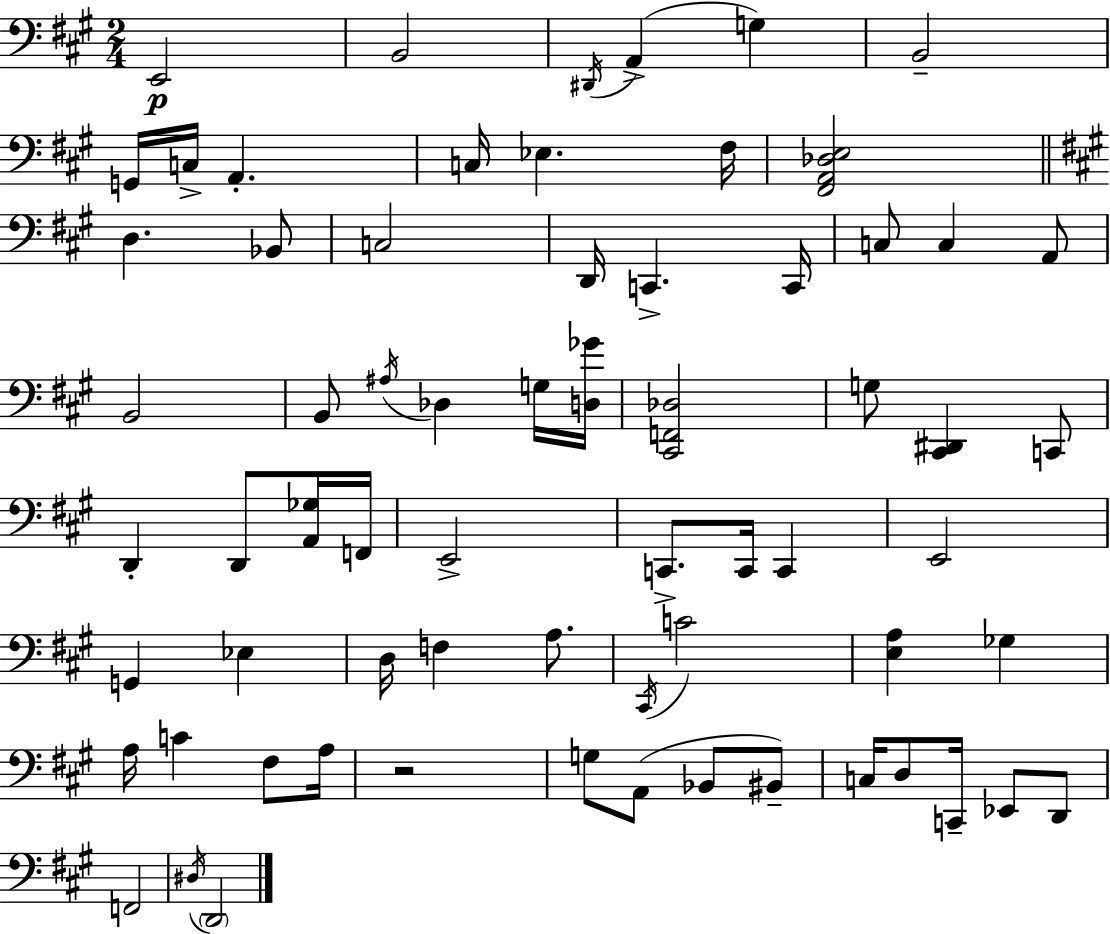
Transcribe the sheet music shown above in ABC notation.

X:1
T:
M:2/4
L:1/8
K:A clef=bass
!p!E,,4 | B,,4 | {/^D,,/2} (!accent!A,,2 =G,2) | !tenuto!B,,4 |
=G,,/2 !accent!=C,/2 .A,,3 | =C,/2 _E,3 F,/2 | [F,,A,,_D,E,]4 ||
K:A clef=bass
D,3 _B,, | =C,4 | D,,/2 !accent!=C,,3 =C,,/2 | =C, =C,2 A,, |
B,,4 | B,, {/^A,/2} _D,2 =G,/2 [=D,_G]/2 | [C,,=F,,_D,]4 | =G, [C,,^D,,]2 =C,, |
.D,,2 D,, [A,,_G,]/2 =F,,/2 | !accent!E,,4 | !accent!=C,,3/2 =C,,/2 =C,,2 | E,,4 |
=G,,2 _E,2 | D,/2 =F,2 A,3/2 | {/C,,/2} =C4 | [E,A,]2 _G,2 |
A,/2 =C2 F, A,/2 | z4 | =G, (A,, _B,, !tenuto!^B,,) | =C,/2 D, !tenuto!=C,,/2 _E,, D,, |
=F,,4 | {/^D,/2} =D,,4 |]